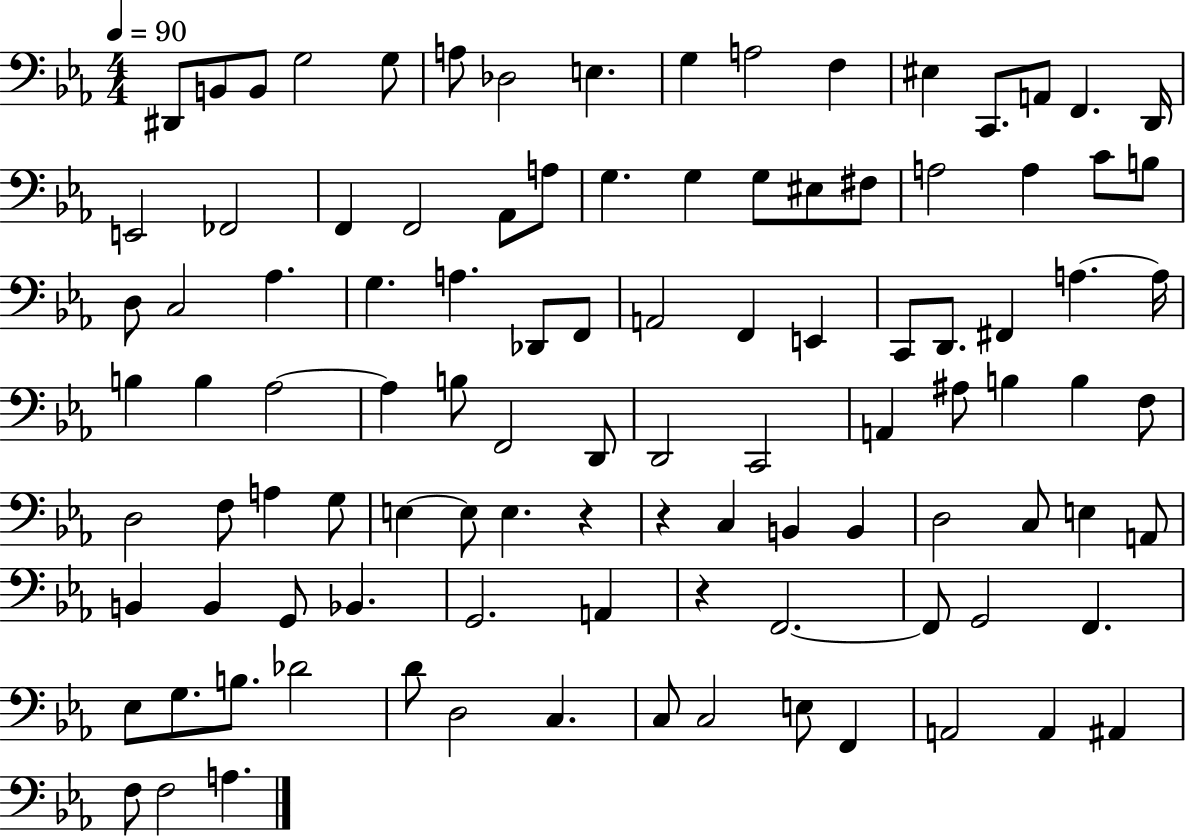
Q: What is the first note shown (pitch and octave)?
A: D#2